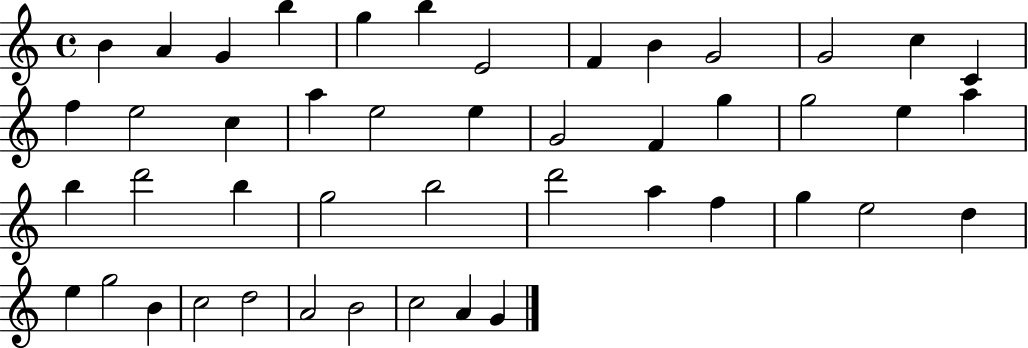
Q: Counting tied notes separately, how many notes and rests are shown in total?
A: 46